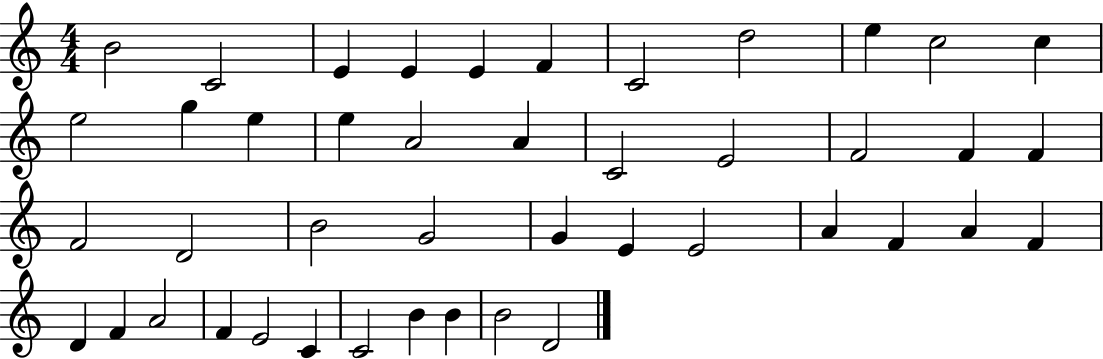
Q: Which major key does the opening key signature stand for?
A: C major